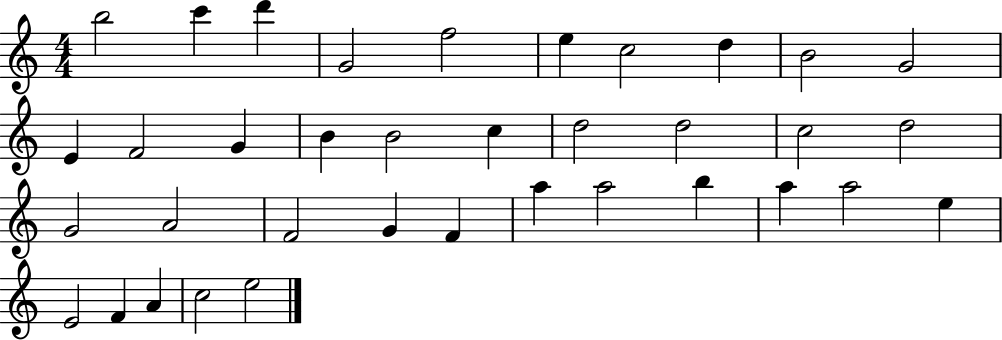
{
  \clef treble
  \numericTimeSignature
  \time 4/4
  \key c \major
  b''2 c'''4 d'''4 | g'2 f''2 | e''4 c''2 d''4 | b'2 g'2 | \break e'4 f'2 g'4 | b'4 b'2 c''4 | d''2 d''2 | c''2 d''2 | \break g'2 a'2 | f'2 g'4 f'4 | a''4 a''2 b''4 | a''4 a''2 e''4 | \break e'2 f'4 a'4 | c''2 e''2 | \bar "|."
}